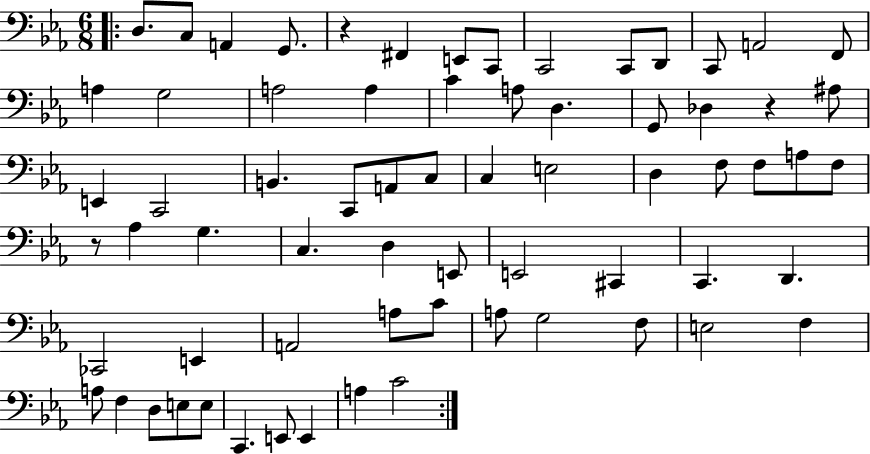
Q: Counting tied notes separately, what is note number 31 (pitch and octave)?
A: E3